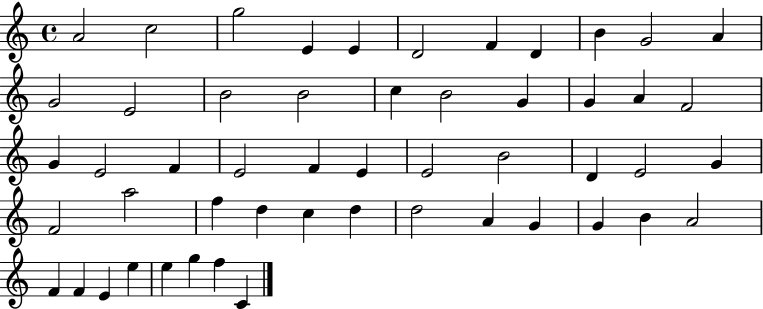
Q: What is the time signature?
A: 4/4